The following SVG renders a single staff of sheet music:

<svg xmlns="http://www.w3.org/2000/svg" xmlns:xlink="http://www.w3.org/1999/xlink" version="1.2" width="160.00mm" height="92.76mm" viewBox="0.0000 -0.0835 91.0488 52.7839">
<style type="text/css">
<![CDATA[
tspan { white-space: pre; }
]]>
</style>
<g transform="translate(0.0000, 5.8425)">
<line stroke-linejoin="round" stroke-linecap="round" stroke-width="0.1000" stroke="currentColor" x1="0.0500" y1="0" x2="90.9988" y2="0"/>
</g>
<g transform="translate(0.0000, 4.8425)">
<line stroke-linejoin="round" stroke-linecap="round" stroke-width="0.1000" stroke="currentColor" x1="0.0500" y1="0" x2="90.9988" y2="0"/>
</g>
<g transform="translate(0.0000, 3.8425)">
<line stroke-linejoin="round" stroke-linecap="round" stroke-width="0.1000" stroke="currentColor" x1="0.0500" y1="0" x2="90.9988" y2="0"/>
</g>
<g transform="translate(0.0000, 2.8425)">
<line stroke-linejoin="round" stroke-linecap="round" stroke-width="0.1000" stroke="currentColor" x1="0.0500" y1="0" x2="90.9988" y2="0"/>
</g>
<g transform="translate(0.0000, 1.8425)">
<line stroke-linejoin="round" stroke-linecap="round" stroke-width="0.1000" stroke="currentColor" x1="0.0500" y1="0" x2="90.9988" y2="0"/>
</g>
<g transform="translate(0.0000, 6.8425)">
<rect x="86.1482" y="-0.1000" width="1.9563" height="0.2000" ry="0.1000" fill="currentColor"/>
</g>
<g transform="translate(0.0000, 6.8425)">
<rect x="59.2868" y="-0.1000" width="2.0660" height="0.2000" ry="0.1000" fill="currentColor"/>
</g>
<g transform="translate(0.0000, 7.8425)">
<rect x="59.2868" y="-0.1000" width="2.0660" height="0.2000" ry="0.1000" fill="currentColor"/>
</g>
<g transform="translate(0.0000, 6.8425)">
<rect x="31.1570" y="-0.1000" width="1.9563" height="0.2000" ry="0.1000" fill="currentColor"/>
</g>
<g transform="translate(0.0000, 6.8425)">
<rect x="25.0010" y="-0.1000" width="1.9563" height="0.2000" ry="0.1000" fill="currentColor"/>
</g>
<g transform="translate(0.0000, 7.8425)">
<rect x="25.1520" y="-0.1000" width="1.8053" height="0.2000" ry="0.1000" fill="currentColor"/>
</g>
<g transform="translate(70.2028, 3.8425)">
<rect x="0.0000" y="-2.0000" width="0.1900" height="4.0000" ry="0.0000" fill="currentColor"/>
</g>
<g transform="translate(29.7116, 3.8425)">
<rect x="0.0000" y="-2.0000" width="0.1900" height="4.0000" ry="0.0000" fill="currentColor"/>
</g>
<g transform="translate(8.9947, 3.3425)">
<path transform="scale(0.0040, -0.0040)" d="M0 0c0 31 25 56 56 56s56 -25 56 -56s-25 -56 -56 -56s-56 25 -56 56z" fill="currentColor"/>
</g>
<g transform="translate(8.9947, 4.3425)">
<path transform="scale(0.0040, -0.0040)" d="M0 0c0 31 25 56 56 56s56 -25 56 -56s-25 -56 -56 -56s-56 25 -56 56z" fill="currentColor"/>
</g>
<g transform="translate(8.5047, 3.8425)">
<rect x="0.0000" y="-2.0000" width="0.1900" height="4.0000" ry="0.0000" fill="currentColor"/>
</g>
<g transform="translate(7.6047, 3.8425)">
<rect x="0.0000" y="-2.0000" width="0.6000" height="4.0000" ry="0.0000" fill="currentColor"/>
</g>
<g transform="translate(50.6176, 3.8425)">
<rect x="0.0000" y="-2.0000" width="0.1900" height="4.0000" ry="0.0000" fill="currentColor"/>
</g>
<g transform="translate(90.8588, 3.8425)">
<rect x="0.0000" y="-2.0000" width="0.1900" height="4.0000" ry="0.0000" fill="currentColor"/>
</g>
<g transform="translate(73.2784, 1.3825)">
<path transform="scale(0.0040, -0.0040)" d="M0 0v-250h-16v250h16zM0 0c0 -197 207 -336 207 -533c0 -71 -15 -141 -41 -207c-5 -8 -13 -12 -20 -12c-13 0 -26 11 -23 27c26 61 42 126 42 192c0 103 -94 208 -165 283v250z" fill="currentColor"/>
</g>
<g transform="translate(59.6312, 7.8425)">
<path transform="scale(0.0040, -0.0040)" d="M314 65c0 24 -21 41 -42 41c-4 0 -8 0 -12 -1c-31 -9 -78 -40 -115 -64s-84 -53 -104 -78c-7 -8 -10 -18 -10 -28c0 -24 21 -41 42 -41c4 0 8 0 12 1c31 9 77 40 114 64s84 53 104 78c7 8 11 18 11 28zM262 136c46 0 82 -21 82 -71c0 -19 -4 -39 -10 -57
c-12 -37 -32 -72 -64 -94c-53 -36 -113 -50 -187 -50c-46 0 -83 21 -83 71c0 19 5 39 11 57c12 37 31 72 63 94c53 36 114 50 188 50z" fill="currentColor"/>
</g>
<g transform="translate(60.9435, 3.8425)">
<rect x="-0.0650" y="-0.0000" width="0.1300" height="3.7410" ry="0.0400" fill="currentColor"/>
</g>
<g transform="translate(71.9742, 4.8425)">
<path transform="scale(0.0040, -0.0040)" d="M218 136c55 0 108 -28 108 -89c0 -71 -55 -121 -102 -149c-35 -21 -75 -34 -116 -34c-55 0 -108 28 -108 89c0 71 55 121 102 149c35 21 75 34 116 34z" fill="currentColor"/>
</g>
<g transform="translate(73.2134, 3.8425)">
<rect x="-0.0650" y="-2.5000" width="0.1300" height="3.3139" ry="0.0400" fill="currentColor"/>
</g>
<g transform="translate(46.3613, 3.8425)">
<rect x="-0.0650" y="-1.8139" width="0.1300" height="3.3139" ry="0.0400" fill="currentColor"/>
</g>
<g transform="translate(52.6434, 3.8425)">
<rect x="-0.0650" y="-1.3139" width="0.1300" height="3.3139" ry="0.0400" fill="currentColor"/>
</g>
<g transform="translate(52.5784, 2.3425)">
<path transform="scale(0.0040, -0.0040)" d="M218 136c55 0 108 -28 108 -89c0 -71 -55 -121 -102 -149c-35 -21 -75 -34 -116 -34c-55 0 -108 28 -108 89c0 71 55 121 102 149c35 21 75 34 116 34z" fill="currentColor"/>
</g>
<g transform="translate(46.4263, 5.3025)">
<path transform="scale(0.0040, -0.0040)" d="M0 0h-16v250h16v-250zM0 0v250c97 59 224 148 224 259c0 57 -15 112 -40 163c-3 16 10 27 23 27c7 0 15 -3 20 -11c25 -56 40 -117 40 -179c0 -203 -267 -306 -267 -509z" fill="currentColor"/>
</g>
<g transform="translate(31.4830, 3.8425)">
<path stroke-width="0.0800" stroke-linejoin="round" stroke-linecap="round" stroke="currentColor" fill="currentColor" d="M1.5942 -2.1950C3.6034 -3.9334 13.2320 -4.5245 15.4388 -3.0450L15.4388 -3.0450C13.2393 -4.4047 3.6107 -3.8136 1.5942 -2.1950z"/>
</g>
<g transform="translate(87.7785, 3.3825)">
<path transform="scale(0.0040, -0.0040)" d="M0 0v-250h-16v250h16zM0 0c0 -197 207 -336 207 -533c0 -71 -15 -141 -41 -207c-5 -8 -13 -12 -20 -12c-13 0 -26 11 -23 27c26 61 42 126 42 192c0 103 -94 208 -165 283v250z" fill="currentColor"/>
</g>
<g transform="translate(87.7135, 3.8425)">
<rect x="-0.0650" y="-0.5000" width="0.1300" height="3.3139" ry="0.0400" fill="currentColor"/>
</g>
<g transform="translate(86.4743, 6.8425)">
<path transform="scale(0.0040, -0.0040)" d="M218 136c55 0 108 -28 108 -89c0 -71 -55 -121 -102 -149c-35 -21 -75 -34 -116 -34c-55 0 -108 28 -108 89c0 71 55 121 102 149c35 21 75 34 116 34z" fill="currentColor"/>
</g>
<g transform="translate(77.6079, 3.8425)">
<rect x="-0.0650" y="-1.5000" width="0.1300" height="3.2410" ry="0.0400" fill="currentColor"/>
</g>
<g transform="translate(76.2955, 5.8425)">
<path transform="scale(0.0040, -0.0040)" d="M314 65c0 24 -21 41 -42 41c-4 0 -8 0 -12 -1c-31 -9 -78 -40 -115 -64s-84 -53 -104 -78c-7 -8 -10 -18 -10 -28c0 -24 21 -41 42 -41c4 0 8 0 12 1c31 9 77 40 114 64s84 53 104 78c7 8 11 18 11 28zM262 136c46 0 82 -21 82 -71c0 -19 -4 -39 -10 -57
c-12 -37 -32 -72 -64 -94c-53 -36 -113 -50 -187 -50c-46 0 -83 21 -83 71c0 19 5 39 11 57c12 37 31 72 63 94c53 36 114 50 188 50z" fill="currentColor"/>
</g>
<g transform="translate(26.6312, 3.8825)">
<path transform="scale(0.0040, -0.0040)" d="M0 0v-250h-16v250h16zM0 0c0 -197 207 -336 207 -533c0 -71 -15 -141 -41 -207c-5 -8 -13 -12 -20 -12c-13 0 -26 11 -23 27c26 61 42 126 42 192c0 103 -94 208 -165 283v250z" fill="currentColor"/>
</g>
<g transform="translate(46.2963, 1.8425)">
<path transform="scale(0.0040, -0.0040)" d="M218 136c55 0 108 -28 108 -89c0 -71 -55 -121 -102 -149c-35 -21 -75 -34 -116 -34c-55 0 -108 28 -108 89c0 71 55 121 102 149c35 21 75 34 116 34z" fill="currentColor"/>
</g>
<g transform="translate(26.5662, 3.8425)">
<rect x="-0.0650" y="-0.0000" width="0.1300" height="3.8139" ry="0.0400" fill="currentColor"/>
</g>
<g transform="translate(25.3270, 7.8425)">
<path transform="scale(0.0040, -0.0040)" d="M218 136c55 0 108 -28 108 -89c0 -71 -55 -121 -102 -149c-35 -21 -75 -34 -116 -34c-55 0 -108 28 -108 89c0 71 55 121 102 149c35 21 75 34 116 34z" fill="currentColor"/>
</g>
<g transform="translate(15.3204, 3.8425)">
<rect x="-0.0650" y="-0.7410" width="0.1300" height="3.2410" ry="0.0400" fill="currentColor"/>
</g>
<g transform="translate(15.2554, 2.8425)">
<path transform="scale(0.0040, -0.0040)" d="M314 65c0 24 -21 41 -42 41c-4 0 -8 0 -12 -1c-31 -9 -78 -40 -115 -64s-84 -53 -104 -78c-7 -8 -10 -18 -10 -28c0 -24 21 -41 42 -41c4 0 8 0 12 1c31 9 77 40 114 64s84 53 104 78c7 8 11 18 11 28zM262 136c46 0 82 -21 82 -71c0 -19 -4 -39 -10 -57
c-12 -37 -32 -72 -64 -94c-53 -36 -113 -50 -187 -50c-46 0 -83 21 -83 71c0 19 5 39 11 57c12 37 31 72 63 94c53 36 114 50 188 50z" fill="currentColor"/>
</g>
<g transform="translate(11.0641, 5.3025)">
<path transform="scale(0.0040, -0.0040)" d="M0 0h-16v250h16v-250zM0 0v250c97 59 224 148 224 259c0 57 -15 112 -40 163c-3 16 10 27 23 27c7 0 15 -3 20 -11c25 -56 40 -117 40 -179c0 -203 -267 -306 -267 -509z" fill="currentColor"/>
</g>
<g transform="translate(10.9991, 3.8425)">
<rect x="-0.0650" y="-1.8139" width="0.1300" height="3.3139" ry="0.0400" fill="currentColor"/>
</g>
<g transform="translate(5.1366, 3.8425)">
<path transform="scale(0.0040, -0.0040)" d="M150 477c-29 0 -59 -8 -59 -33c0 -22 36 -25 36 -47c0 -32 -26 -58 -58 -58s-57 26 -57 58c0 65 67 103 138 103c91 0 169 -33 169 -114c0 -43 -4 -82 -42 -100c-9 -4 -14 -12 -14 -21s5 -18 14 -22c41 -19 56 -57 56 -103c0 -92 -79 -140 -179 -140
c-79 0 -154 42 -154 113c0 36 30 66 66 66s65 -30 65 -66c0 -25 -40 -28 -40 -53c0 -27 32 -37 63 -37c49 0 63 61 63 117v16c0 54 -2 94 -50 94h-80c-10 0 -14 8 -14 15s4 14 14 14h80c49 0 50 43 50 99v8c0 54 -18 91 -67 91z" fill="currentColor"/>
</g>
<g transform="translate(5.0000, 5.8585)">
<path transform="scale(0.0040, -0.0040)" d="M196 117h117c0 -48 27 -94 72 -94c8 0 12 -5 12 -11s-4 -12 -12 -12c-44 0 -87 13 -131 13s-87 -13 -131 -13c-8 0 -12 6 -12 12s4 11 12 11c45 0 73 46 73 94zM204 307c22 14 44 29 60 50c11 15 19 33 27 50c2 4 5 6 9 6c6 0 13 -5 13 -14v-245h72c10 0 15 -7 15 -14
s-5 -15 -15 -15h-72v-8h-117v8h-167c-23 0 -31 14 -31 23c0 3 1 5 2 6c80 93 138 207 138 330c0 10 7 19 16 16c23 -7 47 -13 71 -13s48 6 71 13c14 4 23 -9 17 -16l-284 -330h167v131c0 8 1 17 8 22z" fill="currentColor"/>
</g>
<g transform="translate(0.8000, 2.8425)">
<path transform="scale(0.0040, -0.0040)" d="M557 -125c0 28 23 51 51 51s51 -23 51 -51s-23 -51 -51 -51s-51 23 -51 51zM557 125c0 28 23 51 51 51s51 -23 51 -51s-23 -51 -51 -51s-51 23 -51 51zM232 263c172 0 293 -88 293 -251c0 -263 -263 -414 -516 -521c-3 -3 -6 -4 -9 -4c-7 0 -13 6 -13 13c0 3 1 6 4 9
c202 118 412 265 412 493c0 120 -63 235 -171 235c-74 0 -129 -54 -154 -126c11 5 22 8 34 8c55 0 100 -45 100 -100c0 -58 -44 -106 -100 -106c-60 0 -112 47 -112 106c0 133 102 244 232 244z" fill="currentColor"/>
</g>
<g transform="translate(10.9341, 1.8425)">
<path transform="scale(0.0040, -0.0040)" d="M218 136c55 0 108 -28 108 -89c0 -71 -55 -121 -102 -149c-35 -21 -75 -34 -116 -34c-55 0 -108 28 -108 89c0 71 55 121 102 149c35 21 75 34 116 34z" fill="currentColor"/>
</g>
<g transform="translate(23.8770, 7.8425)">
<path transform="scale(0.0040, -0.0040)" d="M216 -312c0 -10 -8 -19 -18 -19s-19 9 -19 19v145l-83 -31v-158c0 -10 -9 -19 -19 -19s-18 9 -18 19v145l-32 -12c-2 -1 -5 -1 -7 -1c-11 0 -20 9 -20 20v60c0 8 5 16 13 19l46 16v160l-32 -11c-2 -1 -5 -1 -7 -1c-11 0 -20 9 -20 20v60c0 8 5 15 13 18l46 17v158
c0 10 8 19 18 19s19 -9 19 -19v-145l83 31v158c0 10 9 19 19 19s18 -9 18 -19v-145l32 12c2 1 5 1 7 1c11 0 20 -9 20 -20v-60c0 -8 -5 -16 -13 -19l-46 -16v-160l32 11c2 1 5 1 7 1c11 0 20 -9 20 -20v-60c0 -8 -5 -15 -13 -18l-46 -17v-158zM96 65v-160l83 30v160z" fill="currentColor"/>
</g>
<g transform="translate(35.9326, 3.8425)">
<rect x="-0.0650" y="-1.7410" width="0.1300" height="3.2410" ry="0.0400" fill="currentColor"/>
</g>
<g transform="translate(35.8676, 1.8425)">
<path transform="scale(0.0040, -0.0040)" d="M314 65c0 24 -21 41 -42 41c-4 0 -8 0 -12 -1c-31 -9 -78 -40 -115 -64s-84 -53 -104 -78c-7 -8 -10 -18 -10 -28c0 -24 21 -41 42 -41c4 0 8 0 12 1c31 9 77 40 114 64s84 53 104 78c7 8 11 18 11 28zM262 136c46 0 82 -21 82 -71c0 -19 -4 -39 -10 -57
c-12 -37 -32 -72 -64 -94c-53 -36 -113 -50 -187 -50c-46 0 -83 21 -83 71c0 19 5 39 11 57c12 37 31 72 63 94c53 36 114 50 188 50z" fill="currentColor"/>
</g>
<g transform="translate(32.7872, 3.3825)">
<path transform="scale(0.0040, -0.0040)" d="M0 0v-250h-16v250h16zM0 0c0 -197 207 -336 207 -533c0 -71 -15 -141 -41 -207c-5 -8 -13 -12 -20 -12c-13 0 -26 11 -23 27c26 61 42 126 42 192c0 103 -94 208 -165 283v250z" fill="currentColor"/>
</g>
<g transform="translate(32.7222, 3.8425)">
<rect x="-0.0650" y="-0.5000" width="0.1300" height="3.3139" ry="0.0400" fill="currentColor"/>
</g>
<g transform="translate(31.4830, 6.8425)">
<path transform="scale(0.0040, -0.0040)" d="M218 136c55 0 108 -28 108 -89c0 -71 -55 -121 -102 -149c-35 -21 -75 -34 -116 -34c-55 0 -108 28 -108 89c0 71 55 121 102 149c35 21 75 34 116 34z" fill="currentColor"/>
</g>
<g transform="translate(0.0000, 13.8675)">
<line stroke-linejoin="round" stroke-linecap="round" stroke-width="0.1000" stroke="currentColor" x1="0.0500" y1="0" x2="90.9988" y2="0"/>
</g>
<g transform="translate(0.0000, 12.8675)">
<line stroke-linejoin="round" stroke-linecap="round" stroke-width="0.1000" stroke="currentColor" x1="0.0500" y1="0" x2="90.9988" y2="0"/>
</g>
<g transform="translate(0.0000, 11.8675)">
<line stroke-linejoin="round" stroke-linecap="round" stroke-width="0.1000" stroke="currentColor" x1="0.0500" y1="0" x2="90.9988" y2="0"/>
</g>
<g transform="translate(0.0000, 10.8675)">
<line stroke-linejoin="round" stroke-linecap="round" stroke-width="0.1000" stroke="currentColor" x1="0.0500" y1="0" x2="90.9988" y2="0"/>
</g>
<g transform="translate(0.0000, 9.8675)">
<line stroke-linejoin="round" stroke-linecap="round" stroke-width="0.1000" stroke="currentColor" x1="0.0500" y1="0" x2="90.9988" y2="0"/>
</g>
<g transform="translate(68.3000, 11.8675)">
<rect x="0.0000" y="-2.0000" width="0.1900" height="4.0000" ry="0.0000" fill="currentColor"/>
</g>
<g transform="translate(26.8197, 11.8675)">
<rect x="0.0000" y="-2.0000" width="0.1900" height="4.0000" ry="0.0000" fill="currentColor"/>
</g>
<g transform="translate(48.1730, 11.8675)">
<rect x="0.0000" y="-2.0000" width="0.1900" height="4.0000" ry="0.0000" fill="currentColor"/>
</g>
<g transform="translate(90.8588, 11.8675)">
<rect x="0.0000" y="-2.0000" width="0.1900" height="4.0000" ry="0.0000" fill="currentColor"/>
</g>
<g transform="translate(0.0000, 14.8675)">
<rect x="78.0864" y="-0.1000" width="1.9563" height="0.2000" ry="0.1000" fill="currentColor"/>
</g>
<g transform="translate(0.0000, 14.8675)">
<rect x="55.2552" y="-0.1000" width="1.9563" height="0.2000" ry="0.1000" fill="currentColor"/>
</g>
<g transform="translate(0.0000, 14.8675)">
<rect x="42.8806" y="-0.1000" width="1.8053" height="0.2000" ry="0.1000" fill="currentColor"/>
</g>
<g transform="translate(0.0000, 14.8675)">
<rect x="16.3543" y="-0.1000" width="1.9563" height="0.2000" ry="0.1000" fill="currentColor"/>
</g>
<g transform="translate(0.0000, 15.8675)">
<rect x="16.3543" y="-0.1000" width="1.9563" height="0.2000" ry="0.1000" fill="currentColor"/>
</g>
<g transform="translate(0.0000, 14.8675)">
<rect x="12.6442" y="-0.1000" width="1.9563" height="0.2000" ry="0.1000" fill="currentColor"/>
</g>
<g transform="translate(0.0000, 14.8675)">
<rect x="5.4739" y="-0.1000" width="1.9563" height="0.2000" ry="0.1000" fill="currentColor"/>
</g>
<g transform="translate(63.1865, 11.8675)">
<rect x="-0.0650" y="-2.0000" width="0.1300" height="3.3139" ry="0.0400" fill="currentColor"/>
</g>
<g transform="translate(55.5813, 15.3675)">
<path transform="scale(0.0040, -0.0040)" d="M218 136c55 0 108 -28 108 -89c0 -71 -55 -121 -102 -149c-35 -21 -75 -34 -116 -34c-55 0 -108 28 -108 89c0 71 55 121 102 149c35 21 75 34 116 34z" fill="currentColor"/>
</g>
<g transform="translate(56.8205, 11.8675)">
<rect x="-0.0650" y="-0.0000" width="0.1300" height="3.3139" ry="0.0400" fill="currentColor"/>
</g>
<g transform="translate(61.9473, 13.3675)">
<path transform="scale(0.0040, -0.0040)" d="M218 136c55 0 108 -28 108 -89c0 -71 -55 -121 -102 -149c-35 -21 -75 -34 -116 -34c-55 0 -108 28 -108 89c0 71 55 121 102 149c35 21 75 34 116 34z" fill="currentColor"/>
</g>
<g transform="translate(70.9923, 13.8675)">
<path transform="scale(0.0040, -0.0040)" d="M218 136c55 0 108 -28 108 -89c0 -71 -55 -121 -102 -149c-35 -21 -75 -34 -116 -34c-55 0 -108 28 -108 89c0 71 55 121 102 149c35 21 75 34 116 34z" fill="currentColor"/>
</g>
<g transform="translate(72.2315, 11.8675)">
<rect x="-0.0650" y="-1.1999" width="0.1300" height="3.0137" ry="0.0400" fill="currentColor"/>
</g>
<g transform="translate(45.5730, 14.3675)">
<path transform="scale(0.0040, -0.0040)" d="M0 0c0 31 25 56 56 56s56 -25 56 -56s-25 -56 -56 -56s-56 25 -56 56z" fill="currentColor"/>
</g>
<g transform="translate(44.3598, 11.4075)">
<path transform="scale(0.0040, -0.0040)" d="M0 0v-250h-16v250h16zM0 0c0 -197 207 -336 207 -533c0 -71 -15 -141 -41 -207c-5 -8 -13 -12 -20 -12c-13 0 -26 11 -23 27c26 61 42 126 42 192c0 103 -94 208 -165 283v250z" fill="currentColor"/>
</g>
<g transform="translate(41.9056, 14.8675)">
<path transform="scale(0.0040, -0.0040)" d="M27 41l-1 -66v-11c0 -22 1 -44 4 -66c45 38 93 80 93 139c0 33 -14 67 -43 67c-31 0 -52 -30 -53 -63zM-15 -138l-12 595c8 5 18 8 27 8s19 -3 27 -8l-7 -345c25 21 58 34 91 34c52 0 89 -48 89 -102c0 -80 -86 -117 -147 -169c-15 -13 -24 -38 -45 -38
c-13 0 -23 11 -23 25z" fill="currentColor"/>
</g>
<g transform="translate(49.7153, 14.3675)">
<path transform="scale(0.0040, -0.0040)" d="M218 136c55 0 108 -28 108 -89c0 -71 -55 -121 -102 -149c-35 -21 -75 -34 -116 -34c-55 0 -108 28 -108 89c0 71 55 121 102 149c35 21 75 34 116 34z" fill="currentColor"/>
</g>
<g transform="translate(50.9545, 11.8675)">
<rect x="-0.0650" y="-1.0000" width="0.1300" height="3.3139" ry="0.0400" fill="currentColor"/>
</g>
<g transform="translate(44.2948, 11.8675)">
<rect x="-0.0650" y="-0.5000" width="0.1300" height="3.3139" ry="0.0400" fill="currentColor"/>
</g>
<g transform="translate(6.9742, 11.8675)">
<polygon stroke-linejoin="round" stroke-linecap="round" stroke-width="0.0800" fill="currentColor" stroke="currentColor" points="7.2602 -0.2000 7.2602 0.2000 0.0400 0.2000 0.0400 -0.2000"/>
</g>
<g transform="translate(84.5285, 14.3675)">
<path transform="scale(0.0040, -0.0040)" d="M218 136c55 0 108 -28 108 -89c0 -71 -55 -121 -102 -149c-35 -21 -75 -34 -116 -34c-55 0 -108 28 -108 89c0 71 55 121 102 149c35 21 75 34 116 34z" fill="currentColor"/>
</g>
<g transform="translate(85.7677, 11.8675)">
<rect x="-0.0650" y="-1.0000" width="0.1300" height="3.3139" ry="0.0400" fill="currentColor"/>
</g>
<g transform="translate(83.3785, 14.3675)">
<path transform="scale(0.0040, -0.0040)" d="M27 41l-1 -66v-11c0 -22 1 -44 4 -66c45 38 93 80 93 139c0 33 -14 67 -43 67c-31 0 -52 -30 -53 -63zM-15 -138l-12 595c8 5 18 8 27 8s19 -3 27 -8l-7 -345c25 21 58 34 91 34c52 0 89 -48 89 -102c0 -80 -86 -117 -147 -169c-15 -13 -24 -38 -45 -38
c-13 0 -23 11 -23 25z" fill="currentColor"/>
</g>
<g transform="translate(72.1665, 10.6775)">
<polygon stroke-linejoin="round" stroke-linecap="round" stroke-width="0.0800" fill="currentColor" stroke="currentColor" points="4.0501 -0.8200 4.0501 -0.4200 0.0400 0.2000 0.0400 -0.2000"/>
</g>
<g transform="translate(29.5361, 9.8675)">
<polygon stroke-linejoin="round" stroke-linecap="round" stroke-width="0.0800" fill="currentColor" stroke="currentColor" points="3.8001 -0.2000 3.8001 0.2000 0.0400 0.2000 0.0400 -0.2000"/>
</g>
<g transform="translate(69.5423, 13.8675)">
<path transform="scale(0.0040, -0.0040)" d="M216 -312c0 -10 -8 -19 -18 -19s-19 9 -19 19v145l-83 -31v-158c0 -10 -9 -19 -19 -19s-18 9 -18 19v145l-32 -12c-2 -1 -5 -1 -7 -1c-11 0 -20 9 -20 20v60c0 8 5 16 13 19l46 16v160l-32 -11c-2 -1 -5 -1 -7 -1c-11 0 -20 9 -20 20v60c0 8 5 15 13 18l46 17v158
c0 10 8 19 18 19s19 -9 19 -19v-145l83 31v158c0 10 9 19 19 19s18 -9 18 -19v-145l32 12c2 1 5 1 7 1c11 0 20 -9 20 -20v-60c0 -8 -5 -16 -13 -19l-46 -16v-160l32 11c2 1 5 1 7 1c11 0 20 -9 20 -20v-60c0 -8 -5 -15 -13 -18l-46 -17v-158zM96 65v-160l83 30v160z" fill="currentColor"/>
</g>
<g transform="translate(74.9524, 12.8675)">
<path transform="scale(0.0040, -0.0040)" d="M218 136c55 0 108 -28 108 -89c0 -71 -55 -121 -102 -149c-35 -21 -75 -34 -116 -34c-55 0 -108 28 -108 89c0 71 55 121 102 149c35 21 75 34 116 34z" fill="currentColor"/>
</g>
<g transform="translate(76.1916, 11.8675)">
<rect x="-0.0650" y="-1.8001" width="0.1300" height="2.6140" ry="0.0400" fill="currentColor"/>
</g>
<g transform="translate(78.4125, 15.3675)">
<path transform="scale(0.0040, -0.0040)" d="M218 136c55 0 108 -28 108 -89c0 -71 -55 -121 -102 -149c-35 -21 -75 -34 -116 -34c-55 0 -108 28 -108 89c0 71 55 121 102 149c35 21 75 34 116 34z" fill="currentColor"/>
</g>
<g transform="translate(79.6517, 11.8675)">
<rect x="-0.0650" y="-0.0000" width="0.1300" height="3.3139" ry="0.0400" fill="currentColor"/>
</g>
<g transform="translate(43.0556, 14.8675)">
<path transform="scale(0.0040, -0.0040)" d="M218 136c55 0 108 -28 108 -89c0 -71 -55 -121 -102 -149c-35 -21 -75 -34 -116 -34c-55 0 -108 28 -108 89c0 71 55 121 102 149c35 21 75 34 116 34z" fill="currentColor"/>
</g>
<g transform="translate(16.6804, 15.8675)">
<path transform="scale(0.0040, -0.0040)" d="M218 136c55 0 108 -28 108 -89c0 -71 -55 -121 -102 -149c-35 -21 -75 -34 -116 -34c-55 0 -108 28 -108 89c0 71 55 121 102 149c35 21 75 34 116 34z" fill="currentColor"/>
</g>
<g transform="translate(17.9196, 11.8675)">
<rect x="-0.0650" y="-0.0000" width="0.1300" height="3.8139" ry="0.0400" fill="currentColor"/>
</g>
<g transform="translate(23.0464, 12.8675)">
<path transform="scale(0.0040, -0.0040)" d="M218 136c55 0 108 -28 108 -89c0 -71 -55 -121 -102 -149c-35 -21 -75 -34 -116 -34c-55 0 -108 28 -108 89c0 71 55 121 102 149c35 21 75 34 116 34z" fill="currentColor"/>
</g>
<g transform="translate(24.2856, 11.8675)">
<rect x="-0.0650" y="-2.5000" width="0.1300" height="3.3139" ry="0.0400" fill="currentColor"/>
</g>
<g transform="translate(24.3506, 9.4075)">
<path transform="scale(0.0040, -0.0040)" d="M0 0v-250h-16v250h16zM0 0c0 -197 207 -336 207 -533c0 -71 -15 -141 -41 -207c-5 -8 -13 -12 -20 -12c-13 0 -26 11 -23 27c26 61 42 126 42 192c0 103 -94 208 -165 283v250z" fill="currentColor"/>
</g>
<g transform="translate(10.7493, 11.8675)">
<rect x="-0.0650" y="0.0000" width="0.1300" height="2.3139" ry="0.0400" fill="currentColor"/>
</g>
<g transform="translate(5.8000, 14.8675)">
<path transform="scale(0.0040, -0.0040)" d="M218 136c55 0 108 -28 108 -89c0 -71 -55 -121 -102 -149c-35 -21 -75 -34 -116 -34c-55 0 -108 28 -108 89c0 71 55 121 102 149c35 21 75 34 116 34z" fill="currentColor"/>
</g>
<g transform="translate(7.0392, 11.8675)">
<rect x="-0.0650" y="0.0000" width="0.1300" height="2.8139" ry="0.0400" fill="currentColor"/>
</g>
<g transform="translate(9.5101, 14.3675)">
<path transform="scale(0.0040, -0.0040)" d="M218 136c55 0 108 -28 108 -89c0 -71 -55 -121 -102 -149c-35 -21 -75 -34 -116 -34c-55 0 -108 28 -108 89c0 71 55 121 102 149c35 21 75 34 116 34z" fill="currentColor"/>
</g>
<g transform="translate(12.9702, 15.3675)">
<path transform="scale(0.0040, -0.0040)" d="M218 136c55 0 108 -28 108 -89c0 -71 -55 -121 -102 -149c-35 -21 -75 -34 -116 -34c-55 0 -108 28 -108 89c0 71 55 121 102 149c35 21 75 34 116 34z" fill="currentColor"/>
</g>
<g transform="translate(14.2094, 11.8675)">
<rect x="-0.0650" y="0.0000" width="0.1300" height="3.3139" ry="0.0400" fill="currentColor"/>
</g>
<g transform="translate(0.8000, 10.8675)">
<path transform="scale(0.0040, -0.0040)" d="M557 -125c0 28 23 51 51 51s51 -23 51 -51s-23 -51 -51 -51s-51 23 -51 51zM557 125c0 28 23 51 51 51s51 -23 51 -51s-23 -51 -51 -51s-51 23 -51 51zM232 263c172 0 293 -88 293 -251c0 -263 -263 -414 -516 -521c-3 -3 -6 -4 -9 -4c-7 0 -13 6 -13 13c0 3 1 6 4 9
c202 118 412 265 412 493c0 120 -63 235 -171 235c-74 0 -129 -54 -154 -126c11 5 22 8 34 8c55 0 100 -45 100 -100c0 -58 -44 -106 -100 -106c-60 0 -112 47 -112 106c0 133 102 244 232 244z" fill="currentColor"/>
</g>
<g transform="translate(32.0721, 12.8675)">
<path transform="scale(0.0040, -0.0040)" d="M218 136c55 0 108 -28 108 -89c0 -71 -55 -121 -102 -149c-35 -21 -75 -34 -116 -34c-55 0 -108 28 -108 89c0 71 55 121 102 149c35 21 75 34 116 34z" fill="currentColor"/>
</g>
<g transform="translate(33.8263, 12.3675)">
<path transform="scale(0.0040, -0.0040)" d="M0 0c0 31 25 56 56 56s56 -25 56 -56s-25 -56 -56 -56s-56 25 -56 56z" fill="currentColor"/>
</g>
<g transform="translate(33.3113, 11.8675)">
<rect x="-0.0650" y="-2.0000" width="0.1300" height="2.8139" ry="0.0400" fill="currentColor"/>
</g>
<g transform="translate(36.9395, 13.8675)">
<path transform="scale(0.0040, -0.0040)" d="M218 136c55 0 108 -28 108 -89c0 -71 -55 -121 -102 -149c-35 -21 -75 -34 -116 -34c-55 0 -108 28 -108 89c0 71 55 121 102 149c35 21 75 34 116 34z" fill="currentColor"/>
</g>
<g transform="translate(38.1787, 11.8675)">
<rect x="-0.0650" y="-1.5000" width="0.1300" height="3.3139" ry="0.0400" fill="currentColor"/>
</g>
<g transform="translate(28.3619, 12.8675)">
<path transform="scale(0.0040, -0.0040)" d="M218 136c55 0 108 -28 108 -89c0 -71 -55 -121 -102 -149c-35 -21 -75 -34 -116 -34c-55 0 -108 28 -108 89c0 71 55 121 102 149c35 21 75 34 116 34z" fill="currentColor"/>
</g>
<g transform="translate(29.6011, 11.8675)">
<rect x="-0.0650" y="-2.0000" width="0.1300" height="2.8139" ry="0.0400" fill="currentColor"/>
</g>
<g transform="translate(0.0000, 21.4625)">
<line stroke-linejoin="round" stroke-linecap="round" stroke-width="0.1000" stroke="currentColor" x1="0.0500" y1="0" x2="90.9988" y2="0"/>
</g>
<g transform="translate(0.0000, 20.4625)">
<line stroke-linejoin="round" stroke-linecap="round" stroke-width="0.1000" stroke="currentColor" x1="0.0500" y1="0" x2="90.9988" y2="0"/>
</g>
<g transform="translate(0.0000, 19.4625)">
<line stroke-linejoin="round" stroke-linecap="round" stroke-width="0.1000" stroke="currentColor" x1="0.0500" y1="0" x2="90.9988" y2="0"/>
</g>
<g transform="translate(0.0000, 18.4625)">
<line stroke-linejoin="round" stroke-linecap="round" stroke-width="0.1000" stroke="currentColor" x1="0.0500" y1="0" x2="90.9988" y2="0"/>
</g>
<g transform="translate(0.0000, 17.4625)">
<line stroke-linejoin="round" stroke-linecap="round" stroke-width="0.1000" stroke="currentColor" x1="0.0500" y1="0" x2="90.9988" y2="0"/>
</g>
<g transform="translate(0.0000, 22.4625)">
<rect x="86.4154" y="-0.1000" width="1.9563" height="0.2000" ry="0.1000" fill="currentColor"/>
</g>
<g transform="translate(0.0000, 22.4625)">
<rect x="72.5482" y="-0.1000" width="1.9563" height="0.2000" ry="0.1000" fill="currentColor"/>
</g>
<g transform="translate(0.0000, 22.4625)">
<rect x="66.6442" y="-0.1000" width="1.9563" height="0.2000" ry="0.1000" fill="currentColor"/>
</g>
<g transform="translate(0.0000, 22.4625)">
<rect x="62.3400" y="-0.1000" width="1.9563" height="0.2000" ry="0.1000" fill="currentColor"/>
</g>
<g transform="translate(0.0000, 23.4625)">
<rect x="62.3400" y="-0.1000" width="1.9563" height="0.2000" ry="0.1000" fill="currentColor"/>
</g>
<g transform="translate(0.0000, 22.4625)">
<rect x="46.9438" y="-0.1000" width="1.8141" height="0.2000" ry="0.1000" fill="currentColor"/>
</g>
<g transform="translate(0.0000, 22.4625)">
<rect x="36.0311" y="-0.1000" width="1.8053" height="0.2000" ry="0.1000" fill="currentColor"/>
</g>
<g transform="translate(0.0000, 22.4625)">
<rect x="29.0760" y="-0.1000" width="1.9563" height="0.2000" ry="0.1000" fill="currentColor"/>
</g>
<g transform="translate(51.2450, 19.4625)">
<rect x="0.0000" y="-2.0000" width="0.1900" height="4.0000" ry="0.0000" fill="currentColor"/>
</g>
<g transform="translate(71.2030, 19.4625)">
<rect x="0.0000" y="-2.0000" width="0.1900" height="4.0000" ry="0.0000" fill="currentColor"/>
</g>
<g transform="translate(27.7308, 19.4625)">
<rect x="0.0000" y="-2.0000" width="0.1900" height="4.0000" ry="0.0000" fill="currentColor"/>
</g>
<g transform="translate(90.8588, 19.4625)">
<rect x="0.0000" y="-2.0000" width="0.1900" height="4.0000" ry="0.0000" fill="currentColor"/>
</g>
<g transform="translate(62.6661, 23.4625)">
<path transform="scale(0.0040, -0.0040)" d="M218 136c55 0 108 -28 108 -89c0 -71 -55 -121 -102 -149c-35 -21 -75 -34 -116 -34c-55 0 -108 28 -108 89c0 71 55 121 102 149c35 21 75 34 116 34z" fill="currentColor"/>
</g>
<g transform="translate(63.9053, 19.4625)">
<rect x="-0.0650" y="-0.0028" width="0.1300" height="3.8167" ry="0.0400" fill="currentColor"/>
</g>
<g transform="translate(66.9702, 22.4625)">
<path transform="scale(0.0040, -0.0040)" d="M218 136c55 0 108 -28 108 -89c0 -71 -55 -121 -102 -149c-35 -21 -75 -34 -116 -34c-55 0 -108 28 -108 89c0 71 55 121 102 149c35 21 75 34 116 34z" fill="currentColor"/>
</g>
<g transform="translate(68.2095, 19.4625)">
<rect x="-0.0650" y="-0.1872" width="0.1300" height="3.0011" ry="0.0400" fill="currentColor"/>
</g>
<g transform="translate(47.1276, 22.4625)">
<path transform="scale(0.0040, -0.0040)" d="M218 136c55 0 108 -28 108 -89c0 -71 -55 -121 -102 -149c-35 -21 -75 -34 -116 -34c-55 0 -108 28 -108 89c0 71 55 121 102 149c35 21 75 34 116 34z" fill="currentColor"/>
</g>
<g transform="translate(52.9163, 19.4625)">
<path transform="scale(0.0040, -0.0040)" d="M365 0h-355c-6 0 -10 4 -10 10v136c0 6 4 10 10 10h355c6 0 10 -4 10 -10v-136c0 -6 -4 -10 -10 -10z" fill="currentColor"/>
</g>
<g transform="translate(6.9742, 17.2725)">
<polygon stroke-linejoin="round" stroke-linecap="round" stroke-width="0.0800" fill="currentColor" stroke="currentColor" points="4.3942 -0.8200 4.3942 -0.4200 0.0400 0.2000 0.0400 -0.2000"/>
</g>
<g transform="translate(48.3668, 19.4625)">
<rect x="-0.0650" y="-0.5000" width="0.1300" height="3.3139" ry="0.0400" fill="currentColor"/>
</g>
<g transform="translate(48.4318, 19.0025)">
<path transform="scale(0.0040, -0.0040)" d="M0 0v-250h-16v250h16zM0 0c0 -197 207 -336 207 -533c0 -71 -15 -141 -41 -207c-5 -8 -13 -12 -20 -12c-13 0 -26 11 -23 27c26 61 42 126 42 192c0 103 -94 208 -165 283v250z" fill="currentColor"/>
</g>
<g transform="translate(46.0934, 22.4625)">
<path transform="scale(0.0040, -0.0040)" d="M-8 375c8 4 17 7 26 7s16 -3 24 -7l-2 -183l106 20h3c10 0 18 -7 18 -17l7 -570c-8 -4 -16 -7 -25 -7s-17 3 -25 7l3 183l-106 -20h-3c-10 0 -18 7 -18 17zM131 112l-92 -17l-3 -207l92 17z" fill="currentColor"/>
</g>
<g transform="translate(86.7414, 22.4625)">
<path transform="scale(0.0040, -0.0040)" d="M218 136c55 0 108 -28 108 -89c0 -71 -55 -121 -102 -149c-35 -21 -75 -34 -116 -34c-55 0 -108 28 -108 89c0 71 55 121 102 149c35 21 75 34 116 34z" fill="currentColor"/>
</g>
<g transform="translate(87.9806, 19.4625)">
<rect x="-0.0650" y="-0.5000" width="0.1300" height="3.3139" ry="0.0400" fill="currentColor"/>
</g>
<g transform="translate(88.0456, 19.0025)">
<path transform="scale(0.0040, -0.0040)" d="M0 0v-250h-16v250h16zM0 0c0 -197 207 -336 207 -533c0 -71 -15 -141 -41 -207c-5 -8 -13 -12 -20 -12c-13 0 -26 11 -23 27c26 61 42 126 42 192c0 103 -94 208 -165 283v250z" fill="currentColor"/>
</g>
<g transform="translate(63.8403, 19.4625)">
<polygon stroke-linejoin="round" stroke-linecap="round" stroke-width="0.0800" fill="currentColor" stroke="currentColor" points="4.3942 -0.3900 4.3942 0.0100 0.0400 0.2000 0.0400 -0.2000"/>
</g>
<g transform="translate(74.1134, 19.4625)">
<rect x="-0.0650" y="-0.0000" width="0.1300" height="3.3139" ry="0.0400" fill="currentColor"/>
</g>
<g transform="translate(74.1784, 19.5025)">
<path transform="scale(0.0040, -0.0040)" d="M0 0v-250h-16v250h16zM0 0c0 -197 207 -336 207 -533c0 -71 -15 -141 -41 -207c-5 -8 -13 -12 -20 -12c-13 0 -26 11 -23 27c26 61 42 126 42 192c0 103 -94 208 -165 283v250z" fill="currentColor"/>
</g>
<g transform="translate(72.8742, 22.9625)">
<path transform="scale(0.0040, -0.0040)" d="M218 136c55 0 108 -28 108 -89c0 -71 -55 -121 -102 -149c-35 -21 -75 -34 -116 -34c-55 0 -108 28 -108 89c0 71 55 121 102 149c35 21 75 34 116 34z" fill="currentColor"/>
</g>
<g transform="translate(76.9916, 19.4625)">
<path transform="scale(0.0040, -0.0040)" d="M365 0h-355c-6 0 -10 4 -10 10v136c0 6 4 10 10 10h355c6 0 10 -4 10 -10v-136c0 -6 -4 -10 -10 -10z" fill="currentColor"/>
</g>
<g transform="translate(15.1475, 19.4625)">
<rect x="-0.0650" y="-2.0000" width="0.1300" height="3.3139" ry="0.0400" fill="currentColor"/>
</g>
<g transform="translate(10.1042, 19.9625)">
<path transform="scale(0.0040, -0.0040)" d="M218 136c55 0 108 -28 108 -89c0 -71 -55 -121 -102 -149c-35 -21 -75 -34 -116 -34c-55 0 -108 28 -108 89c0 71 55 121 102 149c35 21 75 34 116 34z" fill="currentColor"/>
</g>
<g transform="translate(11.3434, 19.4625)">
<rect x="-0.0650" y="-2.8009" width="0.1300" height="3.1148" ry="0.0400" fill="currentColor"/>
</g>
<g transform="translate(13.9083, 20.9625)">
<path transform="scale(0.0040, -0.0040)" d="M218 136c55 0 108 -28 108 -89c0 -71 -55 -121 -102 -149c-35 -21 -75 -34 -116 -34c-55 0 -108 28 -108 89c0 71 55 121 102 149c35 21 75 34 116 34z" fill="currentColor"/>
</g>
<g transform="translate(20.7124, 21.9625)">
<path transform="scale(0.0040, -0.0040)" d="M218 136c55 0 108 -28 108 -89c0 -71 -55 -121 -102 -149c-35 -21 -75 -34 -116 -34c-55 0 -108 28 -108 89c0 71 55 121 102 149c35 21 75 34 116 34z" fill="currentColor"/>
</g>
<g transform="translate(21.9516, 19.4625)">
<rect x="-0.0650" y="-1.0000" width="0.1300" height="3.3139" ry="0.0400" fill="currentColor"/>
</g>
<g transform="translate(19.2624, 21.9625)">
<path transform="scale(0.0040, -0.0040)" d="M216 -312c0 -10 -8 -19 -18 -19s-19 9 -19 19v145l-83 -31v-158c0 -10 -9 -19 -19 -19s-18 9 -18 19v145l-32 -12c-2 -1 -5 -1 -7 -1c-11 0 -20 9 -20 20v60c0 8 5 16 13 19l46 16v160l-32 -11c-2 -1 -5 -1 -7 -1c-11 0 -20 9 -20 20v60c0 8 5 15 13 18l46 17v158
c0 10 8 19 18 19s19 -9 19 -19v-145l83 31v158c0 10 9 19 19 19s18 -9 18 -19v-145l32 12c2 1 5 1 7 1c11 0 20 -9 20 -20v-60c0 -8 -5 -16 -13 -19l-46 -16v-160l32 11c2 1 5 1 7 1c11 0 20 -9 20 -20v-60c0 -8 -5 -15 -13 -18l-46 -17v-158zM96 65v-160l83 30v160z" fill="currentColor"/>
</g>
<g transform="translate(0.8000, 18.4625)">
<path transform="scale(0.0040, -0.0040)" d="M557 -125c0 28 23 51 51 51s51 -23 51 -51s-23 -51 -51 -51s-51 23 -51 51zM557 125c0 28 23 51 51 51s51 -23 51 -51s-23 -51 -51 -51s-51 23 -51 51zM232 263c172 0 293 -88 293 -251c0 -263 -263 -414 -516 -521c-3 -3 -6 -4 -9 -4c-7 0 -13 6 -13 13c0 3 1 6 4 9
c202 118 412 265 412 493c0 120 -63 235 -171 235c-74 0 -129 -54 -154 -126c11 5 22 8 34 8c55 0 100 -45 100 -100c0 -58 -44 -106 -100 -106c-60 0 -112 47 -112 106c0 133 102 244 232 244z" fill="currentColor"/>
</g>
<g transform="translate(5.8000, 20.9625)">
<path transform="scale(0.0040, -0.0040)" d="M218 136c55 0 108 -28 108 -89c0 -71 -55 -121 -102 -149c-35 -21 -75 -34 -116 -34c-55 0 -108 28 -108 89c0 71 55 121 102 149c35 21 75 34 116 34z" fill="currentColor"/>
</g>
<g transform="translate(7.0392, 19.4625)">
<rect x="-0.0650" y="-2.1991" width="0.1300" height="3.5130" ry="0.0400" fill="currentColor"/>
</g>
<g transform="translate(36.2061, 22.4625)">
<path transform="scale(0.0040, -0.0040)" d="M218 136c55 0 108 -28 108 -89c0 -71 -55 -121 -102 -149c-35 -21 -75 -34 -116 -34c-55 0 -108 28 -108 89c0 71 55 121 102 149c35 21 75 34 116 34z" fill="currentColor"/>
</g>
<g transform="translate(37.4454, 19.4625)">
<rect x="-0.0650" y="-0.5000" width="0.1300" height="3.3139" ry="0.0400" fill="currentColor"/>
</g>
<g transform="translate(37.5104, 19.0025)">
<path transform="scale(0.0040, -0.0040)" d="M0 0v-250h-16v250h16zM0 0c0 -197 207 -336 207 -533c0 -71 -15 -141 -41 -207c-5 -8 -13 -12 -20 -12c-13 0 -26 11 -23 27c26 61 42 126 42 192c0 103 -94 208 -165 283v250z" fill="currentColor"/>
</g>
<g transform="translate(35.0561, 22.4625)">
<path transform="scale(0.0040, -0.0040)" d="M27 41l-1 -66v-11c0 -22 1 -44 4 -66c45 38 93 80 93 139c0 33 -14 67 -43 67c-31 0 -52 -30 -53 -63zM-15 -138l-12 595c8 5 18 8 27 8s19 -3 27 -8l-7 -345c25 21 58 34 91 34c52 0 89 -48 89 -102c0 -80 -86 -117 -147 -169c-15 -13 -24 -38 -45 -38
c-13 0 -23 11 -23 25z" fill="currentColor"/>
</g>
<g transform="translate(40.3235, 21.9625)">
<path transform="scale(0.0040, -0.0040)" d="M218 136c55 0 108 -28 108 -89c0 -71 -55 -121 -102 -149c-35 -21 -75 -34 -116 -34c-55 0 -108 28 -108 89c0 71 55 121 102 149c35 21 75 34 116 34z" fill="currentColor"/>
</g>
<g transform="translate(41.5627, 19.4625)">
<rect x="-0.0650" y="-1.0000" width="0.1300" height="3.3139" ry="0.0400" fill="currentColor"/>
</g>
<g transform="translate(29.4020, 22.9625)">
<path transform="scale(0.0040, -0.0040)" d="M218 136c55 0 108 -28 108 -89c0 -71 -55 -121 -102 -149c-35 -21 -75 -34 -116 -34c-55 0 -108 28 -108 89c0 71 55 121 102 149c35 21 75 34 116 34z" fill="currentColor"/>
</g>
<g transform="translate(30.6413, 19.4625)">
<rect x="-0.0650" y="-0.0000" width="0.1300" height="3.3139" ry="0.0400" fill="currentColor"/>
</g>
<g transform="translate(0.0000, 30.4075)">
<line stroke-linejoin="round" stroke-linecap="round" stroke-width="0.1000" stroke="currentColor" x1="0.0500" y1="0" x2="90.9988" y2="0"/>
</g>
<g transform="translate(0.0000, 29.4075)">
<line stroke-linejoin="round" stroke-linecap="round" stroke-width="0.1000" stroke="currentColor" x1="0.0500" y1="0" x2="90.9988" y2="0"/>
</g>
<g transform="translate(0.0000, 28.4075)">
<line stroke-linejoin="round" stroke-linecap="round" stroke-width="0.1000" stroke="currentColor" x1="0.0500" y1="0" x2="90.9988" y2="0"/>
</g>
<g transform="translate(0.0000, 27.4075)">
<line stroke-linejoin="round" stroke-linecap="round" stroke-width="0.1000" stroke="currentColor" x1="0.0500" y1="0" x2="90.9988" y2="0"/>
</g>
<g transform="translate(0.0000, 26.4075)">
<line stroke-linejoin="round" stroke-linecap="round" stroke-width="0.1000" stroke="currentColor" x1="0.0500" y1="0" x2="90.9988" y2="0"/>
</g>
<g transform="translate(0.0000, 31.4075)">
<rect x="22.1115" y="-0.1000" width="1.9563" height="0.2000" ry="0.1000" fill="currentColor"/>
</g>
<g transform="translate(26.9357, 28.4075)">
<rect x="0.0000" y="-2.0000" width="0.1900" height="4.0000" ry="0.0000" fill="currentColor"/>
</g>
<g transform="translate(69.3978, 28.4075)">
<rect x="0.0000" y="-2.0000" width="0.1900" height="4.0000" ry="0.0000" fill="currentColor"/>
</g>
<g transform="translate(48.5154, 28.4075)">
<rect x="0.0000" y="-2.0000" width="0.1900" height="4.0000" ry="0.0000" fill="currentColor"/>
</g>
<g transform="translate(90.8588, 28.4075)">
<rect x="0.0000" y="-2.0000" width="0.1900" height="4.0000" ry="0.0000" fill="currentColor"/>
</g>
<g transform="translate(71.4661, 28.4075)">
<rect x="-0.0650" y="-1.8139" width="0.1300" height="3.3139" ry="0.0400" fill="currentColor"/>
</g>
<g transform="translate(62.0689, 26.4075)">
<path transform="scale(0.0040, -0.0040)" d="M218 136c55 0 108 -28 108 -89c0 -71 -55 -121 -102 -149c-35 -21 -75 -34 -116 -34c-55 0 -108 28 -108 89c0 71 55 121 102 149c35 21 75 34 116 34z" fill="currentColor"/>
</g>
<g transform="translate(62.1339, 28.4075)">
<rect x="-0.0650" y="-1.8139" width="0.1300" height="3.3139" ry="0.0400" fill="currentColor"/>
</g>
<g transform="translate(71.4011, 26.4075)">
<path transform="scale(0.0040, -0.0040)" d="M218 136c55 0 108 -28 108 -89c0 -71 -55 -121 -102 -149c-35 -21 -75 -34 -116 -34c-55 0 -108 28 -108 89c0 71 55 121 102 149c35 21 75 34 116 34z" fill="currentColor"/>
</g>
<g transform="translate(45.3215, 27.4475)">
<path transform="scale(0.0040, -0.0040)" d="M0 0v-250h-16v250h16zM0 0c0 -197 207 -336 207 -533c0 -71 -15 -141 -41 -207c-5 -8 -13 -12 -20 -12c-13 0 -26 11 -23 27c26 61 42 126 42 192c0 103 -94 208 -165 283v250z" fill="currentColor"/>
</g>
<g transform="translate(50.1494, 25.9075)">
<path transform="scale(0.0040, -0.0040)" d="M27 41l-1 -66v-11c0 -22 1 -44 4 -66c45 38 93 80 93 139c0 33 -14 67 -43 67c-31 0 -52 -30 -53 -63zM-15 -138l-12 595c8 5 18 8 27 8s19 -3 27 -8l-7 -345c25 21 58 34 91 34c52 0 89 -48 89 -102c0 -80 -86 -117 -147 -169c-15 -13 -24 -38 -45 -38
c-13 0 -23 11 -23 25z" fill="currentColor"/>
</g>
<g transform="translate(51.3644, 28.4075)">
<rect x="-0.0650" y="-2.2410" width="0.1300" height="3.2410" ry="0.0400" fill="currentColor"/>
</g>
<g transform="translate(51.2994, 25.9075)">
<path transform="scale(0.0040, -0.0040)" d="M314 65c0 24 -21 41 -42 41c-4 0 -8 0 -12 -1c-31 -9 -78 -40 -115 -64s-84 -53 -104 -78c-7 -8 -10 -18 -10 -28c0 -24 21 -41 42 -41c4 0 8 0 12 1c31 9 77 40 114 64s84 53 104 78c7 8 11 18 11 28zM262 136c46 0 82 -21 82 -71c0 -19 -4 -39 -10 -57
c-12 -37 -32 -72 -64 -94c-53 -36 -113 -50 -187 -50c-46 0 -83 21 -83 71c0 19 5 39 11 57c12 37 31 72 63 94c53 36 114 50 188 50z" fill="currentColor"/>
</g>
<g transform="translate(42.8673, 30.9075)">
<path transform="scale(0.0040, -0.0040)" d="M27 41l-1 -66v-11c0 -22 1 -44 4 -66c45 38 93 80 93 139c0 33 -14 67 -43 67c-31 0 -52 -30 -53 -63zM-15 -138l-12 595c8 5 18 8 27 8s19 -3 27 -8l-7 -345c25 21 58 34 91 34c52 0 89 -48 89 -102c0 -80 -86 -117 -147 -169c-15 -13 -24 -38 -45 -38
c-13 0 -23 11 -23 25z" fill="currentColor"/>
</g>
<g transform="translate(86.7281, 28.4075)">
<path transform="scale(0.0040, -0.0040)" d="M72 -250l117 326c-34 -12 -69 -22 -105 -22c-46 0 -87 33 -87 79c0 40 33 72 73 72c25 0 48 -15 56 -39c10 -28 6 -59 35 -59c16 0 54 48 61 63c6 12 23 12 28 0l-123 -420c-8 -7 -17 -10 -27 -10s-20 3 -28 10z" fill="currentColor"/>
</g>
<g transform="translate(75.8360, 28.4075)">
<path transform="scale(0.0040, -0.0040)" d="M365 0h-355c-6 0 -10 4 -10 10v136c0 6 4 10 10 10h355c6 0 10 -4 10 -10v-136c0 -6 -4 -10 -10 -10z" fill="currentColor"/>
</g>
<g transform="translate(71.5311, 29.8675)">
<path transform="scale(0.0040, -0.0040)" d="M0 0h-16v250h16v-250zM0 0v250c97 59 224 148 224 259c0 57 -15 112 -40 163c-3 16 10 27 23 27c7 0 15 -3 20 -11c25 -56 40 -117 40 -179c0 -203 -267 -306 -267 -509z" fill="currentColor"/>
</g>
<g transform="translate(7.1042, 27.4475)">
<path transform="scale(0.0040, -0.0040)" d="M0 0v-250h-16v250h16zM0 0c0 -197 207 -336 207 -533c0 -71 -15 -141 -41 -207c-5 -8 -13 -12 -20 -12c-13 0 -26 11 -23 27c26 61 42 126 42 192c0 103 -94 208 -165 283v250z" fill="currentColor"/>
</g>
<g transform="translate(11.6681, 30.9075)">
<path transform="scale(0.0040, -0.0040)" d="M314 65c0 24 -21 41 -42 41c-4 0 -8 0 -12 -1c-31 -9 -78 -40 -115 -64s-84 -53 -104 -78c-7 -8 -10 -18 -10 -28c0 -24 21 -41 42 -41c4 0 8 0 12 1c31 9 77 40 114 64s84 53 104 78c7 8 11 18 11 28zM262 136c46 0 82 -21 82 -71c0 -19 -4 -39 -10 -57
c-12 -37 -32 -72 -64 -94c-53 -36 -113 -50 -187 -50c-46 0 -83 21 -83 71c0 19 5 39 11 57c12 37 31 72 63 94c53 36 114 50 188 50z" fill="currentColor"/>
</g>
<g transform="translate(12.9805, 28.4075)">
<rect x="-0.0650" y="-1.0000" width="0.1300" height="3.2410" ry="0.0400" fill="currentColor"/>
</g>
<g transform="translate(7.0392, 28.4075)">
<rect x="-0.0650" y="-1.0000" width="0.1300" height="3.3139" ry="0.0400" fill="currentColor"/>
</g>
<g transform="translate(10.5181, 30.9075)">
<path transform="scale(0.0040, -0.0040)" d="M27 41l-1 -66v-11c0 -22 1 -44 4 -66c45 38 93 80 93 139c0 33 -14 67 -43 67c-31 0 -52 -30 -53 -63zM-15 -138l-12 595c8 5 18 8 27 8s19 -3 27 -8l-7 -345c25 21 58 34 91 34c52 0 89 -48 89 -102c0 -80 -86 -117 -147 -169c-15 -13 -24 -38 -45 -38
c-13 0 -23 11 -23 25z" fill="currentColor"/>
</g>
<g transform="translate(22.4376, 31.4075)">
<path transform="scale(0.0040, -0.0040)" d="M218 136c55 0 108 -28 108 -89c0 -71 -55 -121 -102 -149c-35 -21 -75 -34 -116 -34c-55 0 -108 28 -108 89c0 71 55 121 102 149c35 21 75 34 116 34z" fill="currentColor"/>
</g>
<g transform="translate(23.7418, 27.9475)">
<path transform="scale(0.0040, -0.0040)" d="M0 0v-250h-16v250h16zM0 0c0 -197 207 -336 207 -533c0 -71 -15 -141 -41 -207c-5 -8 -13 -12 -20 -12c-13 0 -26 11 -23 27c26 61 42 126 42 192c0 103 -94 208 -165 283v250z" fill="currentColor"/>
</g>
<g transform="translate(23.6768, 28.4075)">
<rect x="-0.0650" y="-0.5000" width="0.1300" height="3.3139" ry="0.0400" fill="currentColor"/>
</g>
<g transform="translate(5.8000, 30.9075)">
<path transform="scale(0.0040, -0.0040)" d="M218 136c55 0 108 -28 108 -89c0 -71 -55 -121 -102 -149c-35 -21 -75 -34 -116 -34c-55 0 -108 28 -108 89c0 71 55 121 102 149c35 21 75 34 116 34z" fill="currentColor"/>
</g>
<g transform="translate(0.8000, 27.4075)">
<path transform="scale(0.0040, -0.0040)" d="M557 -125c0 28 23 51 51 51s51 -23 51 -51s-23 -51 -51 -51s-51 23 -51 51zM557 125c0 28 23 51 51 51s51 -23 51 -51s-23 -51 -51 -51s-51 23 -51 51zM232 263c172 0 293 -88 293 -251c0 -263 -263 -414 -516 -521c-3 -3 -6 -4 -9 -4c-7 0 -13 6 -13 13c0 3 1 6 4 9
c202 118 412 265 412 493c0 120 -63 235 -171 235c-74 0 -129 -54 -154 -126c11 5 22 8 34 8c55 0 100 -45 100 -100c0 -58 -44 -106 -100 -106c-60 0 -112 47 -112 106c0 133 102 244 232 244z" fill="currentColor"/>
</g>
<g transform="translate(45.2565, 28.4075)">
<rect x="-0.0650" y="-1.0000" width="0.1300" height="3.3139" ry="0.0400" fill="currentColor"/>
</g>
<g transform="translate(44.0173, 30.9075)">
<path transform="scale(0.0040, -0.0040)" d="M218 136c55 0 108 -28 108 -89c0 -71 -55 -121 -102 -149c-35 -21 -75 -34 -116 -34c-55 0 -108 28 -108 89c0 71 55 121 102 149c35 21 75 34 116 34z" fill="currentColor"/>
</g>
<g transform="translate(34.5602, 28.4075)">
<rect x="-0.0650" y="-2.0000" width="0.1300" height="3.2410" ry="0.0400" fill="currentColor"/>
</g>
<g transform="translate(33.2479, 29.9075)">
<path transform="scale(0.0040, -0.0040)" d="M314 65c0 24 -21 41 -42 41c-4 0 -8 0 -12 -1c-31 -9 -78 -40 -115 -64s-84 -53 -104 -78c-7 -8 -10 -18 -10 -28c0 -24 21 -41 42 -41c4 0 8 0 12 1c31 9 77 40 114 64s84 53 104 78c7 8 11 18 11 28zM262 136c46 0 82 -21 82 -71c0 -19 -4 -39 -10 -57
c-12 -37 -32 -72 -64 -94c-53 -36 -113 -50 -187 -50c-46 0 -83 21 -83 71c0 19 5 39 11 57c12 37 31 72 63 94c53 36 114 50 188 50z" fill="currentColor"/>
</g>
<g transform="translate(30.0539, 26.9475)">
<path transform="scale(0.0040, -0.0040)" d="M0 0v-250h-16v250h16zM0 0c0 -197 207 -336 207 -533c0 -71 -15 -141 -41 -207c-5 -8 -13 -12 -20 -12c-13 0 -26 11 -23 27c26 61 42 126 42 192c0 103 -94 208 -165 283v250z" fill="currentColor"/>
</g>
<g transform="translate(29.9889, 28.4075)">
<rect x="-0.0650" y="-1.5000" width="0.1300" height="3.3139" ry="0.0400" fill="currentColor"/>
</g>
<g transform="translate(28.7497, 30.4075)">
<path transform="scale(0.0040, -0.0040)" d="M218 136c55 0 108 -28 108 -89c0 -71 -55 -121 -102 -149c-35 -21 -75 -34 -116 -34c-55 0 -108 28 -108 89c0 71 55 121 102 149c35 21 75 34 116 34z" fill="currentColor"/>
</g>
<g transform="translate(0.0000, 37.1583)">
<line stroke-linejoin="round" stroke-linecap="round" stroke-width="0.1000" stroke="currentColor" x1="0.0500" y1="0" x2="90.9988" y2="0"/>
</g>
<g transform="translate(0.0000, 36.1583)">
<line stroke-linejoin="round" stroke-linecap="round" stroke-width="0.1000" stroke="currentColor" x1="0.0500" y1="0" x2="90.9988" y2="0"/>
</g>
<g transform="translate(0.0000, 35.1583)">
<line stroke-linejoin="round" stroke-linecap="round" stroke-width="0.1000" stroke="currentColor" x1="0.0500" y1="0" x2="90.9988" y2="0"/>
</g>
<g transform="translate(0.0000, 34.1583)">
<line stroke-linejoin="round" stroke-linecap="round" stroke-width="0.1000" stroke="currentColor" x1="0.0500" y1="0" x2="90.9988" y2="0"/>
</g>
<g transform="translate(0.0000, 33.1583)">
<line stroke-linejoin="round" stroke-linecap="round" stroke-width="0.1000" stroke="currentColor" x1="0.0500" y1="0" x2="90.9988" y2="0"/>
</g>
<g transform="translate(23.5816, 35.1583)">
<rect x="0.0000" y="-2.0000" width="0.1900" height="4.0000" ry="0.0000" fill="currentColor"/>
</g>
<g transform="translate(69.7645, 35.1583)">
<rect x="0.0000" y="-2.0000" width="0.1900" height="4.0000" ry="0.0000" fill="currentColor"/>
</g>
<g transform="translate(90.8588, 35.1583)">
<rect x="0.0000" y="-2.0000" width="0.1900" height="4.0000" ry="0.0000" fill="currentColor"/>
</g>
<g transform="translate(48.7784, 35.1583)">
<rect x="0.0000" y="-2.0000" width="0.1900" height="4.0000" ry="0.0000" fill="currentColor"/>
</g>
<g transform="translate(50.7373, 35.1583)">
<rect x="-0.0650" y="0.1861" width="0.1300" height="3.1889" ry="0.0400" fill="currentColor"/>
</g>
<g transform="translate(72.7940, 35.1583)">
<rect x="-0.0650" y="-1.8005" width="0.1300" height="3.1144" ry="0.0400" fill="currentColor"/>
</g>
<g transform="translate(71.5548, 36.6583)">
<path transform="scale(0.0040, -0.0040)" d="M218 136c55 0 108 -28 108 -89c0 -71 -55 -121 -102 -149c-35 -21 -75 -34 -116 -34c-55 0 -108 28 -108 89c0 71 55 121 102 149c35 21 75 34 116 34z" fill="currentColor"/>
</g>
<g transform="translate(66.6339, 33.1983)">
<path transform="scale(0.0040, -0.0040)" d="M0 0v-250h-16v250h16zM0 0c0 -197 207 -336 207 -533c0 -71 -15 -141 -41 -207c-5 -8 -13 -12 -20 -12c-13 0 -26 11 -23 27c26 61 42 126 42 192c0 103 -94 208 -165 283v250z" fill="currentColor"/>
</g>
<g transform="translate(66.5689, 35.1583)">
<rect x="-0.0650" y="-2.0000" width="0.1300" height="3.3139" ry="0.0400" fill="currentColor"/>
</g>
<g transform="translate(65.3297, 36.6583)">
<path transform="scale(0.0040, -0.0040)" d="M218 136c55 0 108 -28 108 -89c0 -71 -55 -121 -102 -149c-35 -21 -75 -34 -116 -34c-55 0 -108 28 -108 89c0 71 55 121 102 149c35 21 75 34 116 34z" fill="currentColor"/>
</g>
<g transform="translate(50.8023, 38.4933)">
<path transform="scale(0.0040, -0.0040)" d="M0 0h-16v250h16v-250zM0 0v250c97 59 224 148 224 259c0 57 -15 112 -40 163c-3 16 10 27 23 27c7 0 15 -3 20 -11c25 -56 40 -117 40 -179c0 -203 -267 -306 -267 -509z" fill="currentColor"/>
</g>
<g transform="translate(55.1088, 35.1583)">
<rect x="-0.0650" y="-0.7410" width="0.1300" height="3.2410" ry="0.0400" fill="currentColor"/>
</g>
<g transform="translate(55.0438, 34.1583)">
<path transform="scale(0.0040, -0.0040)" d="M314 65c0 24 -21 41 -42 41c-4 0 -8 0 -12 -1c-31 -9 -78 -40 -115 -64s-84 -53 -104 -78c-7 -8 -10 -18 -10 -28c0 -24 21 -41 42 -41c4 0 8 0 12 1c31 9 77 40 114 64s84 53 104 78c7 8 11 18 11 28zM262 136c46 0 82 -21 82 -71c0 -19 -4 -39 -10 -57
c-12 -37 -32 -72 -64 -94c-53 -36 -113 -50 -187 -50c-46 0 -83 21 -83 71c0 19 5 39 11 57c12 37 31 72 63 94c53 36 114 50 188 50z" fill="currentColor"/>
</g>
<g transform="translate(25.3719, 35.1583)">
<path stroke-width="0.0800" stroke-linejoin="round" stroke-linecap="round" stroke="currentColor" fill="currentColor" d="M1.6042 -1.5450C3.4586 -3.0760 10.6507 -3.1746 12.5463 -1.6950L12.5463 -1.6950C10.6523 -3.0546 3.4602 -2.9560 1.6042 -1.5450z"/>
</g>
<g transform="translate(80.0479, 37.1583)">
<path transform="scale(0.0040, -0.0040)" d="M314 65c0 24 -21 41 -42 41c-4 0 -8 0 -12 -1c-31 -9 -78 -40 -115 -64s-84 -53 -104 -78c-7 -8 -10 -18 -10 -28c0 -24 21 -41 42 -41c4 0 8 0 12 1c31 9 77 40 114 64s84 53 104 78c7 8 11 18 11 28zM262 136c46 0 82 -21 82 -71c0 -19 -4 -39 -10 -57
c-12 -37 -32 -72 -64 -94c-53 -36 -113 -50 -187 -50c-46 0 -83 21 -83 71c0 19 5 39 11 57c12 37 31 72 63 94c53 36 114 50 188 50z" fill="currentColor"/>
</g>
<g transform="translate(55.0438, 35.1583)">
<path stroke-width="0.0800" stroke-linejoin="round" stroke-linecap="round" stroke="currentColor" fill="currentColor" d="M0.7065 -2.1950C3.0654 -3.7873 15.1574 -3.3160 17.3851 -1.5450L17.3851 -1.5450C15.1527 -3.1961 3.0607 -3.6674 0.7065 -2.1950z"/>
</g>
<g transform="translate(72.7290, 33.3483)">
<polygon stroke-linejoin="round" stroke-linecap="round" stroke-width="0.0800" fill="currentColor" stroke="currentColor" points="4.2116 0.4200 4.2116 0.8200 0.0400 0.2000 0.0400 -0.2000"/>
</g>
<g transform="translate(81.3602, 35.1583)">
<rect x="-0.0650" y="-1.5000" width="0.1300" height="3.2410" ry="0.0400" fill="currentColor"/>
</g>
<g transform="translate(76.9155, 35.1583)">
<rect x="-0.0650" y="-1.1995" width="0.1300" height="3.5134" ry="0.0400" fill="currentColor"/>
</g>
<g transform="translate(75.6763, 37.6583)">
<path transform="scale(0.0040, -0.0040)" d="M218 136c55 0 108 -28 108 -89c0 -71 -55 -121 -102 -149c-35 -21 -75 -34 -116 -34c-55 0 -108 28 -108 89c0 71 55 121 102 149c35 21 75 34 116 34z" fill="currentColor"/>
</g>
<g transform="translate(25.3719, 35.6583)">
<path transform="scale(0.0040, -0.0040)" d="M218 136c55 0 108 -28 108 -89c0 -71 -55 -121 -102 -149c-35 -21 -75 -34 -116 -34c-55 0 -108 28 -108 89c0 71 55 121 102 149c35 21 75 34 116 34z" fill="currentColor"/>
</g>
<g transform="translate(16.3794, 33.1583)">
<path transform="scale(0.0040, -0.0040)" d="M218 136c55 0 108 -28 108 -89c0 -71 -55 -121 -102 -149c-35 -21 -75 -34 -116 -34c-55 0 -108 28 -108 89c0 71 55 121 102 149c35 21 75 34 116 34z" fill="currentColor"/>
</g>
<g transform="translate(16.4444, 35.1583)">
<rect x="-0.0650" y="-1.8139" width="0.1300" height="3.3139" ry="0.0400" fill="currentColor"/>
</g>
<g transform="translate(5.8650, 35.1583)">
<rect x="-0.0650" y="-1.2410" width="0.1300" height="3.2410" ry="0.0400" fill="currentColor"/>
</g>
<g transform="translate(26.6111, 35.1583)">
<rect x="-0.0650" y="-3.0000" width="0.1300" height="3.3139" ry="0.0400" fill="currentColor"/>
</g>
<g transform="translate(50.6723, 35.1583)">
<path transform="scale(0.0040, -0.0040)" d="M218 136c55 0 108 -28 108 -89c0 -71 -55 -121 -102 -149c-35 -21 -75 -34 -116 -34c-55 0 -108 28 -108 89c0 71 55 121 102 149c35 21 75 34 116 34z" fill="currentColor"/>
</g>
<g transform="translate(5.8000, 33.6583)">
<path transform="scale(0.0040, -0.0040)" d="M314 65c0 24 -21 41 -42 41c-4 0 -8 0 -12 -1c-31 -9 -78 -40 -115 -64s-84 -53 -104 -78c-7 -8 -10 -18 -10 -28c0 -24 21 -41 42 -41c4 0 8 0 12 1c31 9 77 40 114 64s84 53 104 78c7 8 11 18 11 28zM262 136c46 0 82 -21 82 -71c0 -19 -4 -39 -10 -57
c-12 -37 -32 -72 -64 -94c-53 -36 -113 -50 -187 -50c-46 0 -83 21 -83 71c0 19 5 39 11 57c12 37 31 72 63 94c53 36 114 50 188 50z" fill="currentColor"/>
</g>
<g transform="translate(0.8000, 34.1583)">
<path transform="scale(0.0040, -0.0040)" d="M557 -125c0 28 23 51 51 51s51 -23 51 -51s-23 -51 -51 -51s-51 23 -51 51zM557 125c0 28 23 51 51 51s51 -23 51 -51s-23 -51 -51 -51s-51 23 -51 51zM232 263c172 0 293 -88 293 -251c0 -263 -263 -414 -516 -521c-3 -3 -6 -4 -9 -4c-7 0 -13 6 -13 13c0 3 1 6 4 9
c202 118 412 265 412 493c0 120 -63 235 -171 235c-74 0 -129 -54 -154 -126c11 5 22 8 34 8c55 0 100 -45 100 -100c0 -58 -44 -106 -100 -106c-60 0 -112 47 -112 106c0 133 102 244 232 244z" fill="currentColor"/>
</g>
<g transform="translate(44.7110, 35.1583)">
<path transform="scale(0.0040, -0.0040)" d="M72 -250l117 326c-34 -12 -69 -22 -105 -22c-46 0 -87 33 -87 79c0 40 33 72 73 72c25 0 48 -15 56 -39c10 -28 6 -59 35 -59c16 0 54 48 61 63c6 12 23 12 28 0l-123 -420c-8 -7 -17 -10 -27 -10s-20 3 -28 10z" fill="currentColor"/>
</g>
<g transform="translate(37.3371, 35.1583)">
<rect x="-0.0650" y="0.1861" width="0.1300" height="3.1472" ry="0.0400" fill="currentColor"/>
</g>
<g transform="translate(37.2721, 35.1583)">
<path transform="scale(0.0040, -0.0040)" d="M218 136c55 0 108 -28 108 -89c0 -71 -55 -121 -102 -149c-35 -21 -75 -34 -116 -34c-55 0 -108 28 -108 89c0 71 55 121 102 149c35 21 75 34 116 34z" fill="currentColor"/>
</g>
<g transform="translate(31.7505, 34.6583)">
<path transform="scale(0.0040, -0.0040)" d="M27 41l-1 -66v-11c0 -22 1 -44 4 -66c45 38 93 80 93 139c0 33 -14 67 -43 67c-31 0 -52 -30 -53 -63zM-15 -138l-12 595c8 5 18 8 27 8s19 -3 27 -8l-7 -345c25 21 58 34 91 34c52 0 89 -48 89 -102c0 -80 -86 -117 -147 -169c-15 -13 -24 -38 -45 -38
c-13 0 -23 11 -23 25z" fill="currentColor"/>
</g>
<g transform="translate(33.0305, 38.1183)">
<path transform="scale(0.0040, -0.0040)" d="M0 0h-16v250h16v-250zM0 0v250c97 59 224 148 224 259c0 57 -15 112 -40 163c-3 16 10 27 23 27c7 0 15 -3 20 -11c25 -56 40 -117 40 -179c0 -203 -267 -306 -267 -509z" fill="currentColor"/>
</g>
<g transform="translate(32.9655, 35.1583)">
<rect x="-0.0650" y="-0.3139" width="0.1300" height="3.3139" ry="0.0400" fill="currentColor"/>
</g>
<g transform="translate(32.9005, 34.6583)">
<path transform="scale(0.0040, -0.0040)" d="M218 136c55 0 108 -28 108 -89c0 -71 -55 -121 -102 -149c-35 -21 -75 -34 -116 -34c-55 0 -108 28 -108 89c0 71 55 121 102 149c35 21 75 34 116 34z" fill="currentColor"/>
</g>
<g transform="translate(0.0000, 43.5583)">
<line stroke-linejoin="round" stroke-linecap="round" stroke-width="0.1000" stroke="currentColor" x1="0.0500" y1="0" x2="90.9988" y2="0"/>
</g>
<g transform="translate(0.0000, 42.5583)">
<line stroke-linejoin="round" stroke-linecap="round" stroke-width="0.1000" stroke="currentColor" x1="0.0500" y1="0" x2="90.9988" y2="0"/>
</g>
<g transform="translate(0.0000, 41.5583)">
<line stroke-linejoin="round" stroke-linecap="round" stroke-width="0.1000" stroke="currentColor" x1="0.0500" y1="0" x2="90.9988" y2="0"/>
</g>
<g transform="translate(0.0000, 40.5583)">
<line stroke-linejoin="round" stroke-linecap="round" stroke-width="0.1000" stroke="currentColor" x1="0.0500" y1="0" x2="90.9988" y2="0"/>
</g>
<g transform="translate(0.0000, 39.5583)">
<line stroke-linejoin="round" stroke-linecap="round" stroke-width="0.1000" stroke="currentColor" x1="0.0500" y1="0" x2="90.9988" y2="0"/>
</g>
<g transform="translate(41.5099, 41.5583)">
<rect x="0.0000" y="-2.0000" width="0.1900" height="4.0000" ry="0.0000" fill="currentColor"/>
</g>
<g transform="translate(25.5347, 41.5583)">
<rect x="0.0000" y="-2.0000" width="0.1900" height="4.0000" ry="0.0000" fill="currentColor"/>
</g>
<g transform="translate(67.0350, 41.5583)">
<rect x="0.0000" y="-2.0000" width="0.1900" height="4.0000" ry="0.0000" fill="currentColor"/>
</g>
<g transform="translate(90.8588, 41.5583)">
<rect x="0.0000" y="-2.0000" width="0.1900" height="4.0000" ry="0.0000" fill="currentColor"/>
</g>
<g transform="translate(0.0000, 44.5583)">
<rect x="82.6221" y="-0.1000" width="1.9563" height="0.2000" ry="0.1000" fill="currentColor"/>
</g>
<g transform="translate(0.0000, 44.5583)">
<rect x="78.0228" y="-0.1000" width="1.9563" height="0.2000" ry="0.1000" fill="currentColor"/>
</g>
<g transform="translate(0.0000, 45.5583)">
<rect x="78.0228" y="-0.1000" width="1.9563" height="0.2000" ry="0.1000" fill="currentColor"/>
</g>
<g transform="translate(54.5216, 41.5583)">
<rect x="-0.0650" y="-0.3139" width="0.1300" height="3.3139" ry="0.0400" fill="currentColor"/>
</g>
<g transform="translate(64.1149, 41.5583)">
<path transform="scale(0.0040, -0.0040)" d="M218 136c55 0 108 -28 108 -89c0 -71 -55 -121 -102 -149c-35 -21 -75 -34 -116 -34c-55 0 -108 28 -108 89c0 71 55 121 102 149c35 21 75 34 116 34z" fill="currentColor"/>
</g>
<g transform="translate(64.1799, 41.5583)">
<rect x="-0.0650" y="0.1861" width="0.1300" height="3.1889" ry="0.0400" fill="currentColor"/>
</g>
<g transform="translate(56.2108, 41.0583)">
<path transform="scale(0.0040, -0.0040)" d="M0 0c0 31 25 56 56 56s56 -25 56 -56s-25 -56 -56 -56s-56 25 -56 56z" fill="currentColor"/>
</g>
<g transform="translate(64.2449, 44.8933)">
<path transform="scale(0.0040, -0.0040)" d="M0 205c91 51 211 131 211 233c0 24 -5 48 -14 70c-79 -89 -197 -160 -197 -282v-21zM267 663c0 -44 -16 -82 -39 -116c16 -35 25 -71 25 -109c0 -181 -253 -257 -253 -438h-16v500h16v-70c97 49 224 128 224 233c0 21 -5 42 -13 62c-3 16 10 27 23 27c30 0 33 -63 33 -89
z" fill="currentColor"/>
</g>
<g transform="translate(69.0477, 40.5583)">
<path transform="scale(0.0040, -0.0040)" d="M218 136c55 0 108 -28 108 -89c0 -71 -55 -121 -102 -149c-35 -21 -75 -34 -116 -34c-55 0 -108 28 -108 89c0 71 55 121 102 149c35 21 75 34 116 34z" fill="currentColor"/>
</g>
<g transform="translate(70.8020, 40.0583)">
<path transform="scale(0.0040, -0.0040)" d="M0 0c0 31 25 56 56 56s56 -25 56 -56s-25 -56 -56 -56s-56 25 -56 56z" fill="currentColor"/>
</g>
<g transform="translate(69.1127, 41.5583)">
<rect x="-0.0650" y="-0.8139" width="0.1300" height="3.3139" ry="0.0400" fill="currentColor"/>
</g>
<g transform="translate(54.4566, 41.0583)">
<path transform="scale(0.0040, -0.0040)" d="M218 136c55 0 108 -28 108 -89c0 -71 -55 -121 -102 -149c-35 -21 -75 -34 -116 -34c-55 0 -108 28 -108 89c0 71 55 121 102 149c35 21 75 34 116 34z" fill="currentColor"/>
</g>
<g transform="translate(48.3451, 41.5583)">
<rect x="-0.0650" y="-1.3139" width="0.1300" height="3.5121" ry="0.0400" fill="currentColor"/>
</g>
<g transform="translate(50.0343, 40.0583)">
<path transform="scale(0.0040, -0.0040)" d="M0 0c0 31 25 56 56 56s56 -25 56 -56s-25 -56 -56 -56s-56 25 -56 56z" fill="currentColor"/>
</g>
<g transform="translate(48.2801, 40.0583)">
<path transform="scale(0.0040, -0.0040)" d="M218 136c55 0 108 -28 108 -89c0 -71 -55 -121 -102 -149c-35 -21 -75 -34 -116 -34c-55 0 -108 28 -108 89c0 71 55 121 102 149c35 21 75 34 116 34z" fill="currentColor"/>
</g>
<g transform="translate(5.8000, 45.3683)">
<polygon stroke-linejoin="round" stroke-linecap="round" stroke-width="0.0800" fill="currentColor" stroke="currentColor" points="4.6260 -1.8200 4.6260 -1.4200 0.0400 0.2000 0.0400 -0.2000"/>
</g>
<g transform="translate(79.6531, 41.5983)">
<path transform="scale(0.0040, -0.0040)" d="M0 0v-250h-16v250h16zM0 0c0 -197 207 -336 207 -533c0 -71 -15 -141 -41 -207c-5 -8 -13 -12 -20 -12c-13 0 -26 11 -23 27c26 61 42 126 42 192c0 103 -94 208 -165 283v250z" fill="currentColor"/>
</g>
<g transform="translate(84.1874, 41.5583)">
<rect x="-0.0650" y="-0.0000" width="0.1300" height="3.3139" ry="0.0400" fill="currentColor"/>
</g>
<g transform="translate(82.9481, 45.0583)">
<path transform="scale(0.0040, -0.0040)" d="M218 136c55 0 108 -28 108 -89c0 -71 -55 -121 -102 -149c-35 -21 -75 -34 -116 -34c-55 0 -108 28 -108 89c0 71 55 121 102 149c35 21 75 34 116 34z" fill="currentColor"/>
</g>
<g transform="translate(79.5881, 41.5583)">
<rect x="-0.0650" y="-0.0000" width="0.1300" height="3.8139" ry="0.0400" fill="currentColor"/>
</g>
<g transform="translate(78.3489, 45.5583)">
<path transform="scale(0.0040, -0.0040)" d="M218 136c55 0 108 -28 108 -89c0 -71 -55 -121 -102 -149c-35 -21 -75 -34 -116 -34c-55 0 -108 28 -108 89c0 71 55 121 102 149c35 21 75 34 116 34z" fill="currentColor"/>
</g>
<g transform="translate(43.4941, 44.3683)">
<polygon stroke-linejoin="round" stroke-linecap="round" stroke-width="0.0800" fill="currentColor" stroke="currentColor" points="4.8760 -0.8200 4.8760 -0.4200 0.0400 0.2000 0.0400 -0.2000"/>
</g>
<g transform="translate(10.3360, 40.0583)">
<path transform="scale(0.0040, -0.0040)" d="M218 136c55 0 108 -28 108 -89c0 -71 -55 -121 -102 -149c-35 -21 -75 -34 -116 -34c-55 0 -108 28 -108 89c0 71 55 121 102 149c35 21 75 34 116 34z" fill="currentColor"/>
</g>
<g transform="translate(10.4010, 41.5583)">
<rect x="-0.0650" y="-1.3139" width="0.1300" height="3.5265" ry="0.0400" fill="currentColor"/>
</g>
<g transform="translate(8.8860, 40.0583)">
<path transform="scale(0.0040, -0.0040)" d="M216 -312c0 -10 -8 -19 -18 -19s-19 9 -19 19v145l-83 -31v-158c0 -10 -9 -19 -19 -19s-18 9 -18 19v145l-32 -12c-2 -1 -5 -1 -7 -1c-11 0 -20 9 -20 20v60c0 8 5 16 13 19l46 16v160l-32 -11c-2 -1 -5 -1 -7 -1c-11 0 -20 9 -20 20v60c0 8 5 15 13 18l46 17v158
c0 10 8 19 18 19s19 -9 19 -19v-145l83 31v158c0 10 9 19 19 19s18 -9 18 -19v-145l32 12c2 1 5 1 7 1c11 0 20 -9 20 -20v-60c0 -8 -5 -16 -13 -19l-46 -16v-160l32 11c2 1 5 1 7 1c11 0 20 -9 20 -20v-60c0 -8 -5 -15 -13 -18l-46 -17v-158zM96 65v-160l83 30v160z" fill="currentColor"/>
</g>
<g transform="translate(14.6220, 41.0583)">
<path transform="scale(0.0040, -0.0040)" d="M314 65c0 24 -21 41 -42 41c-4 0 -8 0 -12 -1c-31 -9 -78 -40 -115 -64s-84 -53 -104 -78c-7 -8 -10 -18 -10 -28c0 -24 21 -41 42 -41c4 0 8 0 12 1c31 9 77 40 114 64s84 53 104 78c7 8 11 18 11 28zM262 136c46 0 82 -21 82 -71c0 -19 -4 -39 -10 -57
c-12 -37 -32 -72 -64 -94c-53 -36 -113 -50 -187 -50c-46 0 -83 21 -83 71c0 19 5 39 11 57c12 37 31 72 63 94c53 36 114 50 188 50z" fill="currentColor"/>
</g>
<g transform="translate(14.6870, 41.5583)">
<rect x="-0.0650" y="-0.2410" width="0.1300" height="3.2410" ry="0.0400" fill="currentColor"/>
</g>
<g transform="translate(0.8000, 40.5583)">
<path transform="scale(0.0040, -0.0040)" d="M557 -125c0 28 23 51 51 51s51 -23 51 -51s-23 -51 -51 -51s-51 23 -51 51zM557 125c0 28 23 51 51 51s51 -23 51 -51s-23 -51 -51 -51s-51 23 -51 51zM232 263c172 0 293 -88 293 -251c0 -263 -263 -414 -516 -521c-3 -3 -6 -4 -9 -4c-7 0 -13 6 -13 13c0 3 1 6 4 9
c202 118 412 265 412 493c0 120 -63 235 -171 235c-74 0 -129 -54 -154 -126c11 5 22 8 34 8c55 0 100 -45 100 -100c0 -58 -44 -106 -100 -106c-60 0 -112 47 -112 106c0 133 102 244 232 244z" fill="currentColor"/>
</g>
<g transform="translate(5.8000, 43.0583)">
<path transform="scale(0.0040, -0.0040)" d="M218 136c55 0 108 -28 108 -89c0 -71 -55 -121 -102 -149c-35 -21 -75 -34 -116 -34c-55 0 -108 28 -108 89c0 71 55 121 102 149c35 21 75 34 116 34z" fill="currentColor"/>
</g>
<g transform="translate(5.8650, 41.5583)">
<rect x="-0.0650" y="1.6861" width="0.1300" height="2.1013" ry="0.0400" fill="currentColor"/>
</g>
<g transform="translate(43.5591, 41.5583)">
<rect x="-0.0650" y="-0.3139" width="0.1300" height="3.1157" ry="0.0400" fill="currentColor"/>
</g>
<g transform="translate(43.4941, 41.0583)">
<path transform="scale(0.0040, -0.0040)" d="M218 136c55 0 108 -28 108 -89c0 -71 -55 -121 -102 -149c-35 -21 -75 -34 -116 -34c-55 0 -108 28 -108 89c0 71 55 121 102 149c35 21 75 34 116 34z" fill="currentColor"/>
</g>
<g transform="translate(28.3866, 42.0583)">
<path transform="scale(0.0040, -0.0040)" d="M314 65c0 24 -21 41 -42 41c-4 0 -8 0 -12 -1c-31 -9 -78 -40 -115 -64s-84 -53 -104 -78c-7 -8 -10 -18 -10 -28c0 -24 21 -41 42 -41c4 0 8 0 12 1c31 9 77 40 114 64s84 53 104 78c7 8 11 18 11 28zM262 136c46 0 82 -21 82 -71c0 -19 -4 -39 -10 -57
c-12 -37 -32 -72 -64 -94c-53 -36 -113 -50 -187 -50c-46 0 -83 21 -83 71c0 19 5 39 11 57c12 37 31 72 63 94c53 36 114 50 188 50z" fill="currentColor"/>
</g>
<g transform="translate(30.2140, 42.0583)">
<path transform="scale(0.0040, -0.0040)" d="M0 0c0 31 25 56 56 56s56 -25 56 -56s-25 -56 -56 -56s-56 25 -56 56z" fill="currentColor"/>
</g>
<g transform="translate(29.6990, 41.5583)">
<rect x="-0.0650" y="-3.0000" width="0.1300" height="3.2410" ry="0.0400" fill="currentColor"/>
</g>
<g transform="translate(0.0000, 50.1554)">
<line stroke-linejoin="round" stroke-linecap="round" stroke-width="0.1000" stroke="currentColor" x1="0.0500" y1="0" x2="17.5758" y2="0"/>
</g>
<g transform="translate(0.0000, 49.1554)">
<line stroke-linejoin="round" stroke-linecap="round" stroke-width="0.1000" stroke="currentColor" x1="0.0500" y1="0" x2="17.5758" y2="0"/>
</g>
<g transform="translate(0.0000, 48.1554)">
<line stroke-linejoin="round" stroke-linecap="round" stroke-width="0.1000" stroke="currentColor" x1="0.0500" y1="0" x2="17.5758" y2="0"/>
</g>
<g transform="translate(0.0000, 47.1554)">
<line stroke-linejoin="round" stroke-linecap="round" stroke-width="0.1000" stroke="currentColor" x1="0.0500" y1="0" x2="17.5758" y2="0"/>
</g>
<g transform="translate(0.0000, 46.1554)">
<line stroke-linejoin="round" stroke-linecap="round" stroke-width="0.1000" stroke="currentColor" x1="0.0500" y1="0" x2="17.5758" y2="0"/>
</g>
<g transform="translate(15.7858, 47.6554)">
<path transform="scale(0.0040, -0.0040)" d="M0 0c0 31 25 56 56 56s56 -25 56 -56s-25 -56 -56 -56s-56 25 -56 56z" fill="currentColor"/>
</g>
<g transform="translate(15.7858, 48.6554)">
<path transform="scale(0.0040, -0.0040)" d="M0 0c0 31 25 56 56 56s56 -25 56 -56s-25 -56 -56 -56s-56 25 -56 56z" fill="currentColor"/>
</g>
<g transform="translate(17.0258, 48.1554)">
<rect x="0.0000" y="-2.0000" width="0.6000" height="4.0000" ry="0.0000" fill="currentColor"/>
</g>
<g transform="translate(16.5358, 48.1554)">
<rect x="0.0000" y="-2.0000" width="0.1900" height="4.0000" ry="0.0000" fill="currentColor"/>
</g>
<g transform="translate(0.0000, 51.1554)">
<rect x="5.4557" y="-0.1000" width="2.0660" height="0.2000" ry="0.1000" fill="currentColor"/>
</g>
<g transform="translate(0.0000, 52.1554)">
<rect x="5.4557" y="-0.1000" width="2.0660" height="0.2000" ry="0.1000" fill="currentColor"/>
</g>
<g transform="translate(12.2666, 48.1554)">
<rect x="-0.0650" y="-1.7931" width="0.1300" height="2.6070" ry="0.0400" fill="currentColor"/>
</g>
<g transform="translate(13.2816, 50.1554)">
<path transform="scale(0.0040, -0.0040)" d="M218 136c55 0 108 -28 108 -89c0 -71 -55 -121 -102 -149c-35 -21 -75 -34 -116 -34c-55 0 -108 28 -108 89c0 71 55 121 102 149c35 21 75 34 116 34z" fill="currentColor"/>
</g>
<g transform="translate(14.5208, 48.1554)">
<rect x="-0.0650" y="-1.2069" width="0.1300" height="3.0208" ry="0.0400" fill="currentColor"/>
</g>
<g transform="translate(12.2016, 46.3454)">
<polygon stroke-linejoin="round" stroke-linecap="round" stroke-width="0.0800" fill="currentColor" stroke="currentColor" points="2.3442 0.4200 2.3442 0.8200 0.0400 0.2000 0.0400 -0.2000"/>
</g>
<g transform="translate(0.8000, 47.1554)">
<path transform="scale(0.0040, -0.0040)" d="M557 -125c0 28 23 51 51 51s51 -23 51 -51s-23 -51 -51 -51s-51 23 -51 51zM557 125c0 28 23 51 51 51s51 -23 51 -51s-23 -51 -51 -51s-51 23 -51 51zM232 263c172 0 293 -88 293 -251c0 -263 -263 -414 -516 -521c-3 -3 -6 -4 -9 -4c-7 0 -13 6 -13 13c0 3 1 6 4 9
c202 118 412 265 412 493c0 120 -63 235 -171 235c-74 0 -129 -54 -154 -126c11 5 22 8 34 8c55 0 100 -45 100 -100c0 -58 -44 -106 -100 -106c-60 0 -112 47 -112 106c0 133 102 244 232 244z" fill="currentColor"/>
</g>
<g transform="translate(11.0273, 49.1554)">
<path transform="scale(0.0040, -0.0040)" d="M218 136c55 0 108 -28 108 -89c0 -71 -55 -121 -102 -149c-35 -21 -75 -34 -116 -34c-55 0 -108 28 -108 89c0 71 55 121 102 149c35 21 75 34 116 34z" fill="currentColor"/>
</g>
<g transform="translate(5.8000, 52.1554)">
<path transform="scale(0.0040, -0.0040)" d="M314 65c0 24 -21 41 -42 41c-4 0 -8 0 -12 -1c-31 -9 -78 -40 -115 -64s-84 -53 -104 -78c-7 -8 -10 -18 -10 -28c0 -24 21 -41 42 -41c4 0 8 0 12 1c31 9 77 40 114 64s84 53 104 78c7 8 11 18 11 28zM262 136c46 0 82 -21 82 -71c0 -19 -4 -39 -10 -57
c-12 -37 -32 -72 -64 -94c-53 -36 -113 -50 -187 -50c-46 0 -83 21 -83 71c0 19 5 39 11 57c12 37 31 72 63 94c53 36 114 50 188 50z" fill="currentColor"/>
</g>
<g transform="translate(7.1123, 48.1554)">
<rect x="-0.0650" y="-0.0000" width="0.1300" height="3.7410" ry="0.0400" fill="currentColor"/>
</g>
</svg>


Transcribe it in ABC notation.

X:1
T:
M:3/4
L:1/8
K:C clef=bass
|: A, F,4 ^C,, | (E,, A,4 A,) | G,2 C,,4 | B,, G,,4 E,, |
E,, F,, D,, C,,2 B,, | B,, B,,3/2 G,,2 _E,,3/2 | F,,2 D,,2 A,,2 | ^G,, B,, D,,2 _F,,2 |
A,, C, A,,2 ^F,,2 | D,,2 _E,, F,,2 =E,, | z4 C,, E,, | D,, z4 E,, |
F,, _F,,4 E,, | G,, A,,4 _F,, | _B,4 A,2 | A, z4 z |
G,4 A,2 | (C,2 _E, D,2) z | D, (F,4 A,, | A,,) F,, G,,4 |
A,, ^G, E,4 | C,6 | E, G,3/2 E,3 D,/2 | F,3 C,, D,,2 |
C,,4 B,, G,, :|